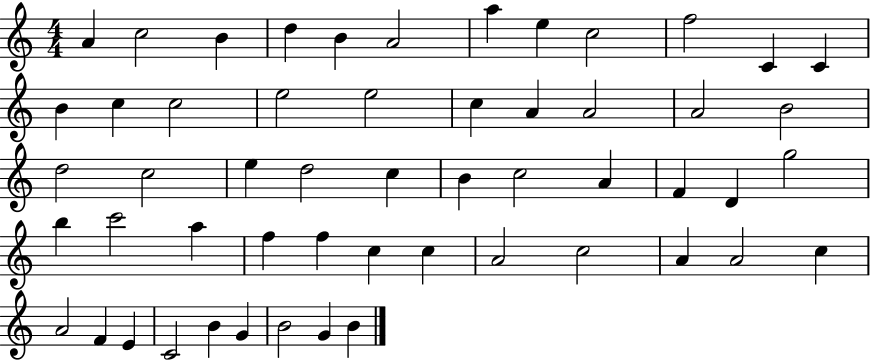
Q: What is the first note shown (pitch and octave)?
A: A4